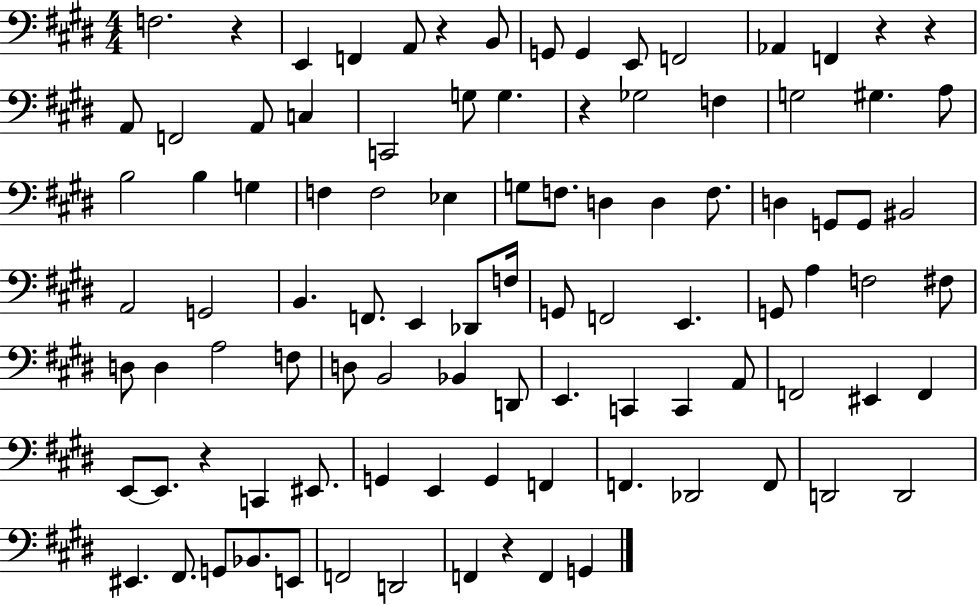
{
  \clef bass
  \numericTimeSignature
  \time 4/4
  \key e \major
  f2. r4 | e,4 f,4 a,8 r4 b,8 | g,8 g,4 e,8 f,2 | aes,4 f,4 r4 r4 | \break a,8 f,2 a,8 c4 | c,2 g8 g4. | r4 ges2 f4 | g2 gis4. a8 | \break b2 b4 g4 | f4 f2 ees4 | g8 f8. d4 d4 f8. | d4 g,8 g,8 bis,2 | \break a,2 g,2 | b,4. f,8. e,4 des,8 f16 | g,8 f,2 e,4. | g,8 a4 f2 fis8 | \break d8 d4 a2 f8 | d8 b,2 bes,4 d,8 | e,4. c,4 c,4 a,8 | f,2 eis,4 f,4 | \break e,8~ e,8. r4 c,4 eis,8. | g,4 e,4 g,4 f,4 | f,4. des,2 f,8 | d,2 d,2 | \break eis,4. fis,8. g,8 bes,8. e,8 | f,2 d,2 | f,4 r4 f,4 g,4 | \bar "|."
}